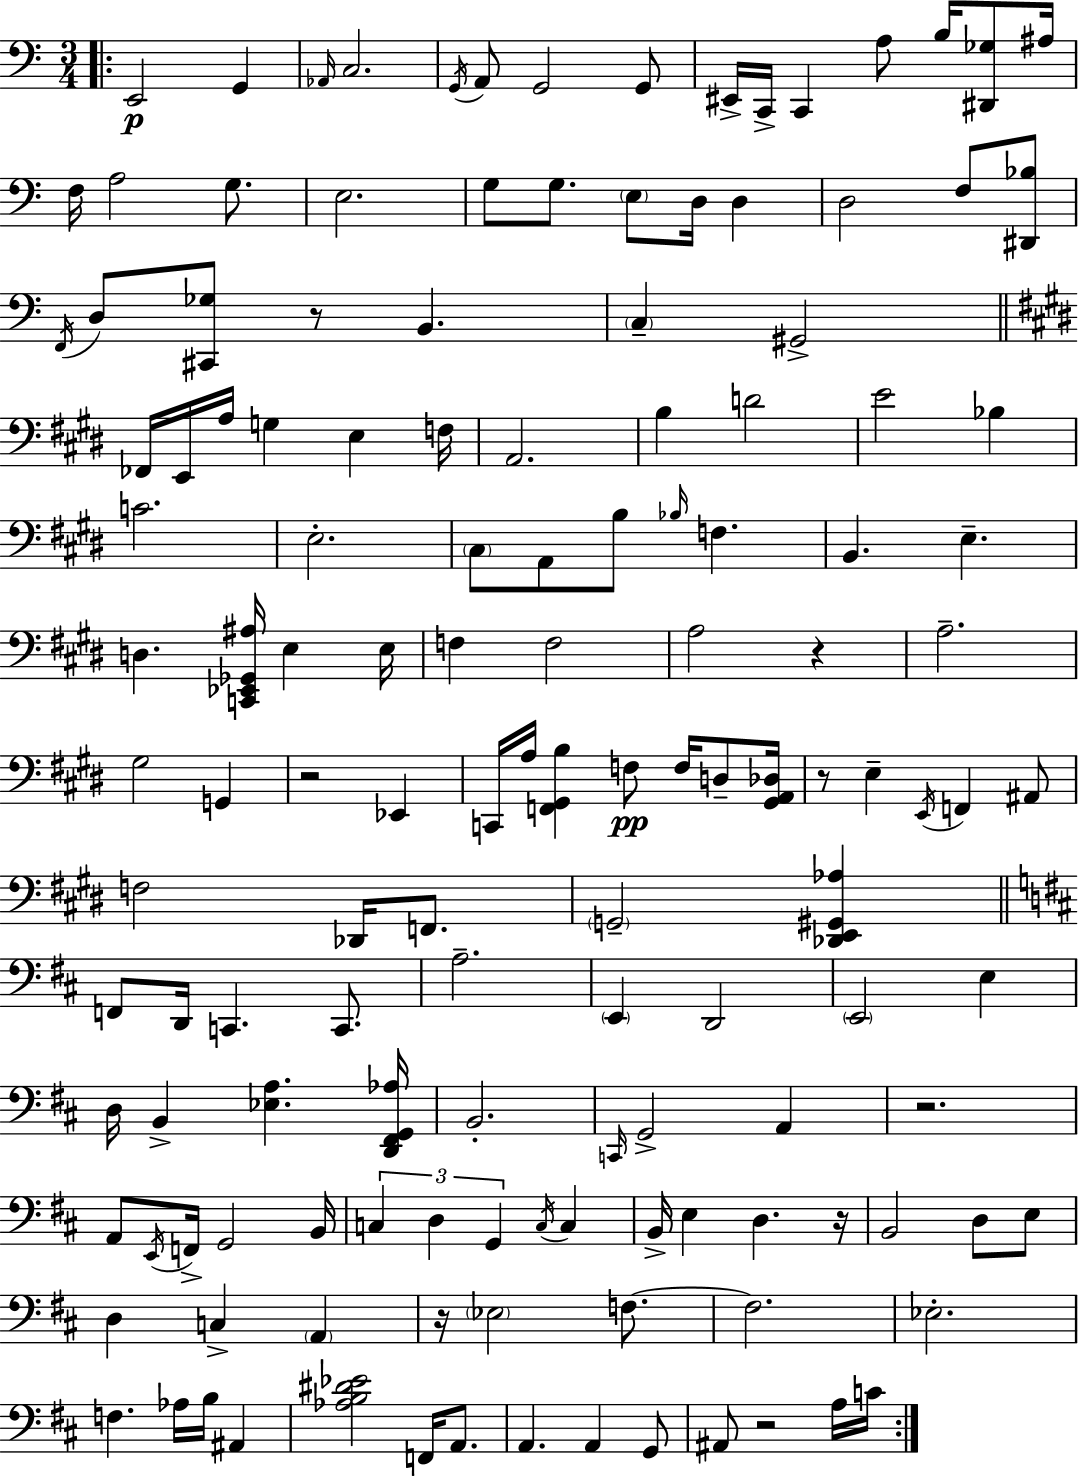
{
  \clef bass
  \numericTimeSignature
  \time 3/4
  \key a \minor
  \repeat volta 2 { \bar ".|:" e,2\p g,4 | \grace { aes,16 } c2. | \acciaccatura { g,16 } a,8 g,2 g,8 | eis,16-> c,16-> c,4 a8 b16 <dis, ges>8 ais16 | \break f16 a2 g8. | e2. | g8 g8. \parenthesize e8 d16 d4 | d2 f8 <dis, bes>8 | \break \acciaccatura { f,16 } d8 <cis, ges>8 r8 b,4. | \parenthesize c4-- gis,2-> | \bar "||" \break \key e \major fes,16 e,16 a16 g4 e4 f16 | a,2. | b4 d'2 | e'2 bes4 | \break c'2. | e2.-. | \parenthesize cis8 a,8 b8 \grace { bes16 } f4. | b,4. e4.-- | \break d4. <c, ees, ges, ais>16 e4 e16 | f4 f2 | a2 r4 | a2.-- | \break gis2 g,4 | r2 ees,4 | c,16 a16 <f, gis, b>4 f8\pp f16 d8-- <gis, a, des>16 | r8 e4-- \acciaccatura { e,16 } f,4 ais,8 | \break f2 des,16 f,8. | \parenthesize g,2-- <des, e, gis, aes>4 | \bar "||" \break \key d \major f,8 d,16 c,4. c,8. | a2.-- | \parenthesize e,4 d,2 | \parenthesize e,2 e4 | \break d16 b,4-> <ees a>4. <d, fis, g, aes>16 | b,2.-. | \grace { c,16 } g,2-> a,4 | r2. | \break a,8 \acciaccatura { e,16 } f,16-> g,2 b,16 | \tuplet 3/2 { c4 d4 g,4 } \acciaccatura { c16 } c4 | b,16-> e4 d4. r16 | b,2 d8 e8 | \break d4 c4-> \parenthesize a,4 | r16 \parenthesize ees2 f8.~ | f2. | ees2.-. | \break f4. aes16 b16 ais,4 | <aes b dis' ees'>2 f,16 a,8. | a,4. a,4 g,8 | ais,8 r2 a16 c'16 | \break }
}